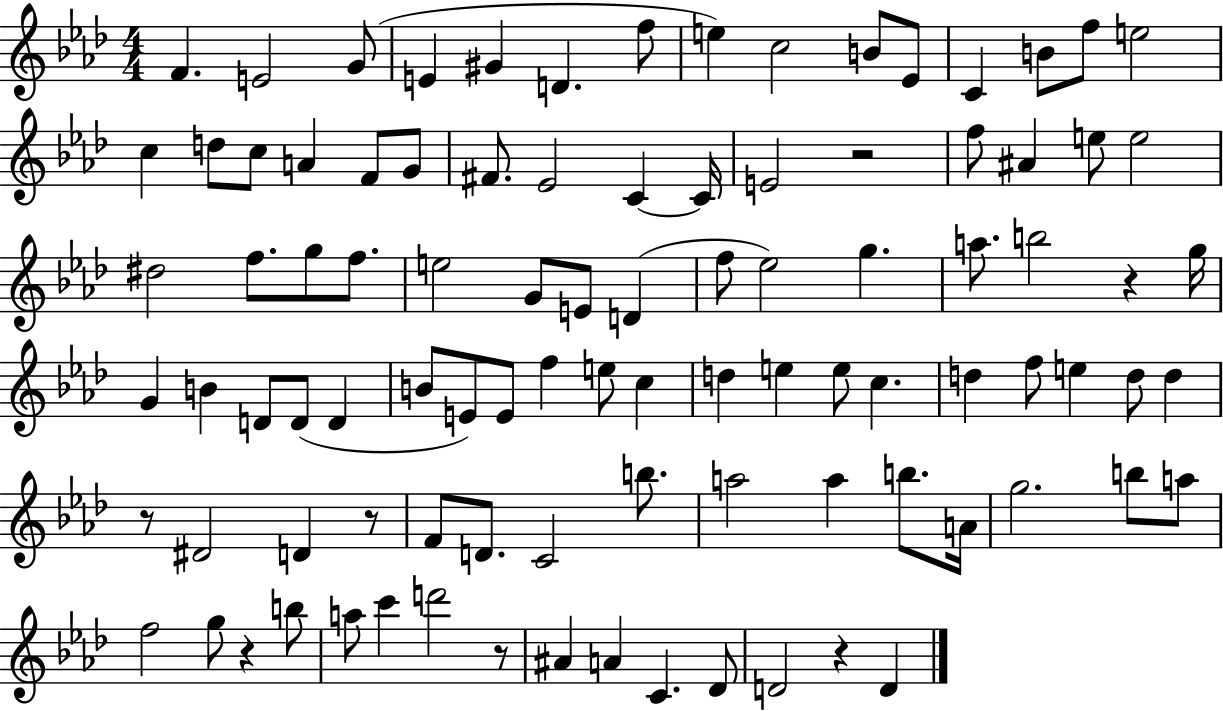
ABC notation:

X:1
T:
M:4/4
L:1/8
K:Ab
F3 =E4 (G | =E2 ^G2 =D3 f | =e2) c4 =B _E | C2 =B f =e4 |
c2 =d c =A2 F G | ^F3/2 E4 C2- C/2 | =E4 z4 | f ^A2 =e =e4 |
^d4 f3/2 g f3/2 | =e4 G =E (=D2 | f e4) g3 | =a3/2 =b4 z2 g/2 |
G2 =B2 =D (=D =D2 | =B =E) =E f2 =e c2 | =d2 =e2 =e c3 | =d2 f =e2 =d =d2 |
z ^D4 =D2 z | F =D3/2 C4 =b3/2 | =a4 =a2 =b3/2 =A/2 | g6 =b =a |
f4 g z2 =b | =a c'2 =d'4 z | ^A2 =A2 C3 D | =D4 z2 =D2 |]